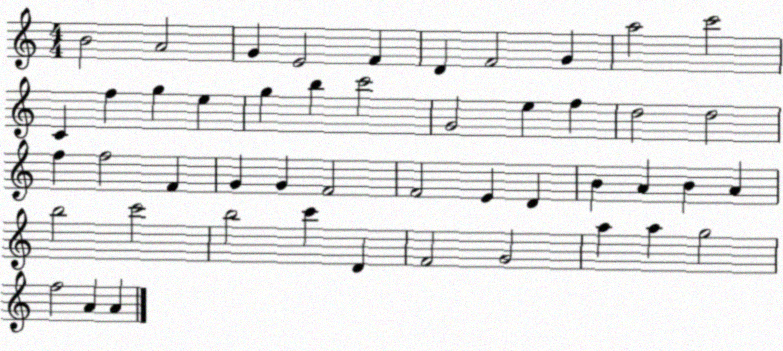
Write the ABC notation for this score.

X:1
T:
M:4/4
L:1/8
K:C
B4 A4 | G2 E4 F2 | D2 F4 G2 | a4 c'4 |
C2 f2 g2 e2 | g2 b2 c'4 | G4 e2 f2 | d4 d4 |
f2 f4 F2 | G2 G2 F4 | F4 E2 D2 | B2 A2 B2 A2 |
b4 c'4 | b4 c'2 D2 | F4 G4 | a2 a2 g4 |
f4 A2 A2 |]